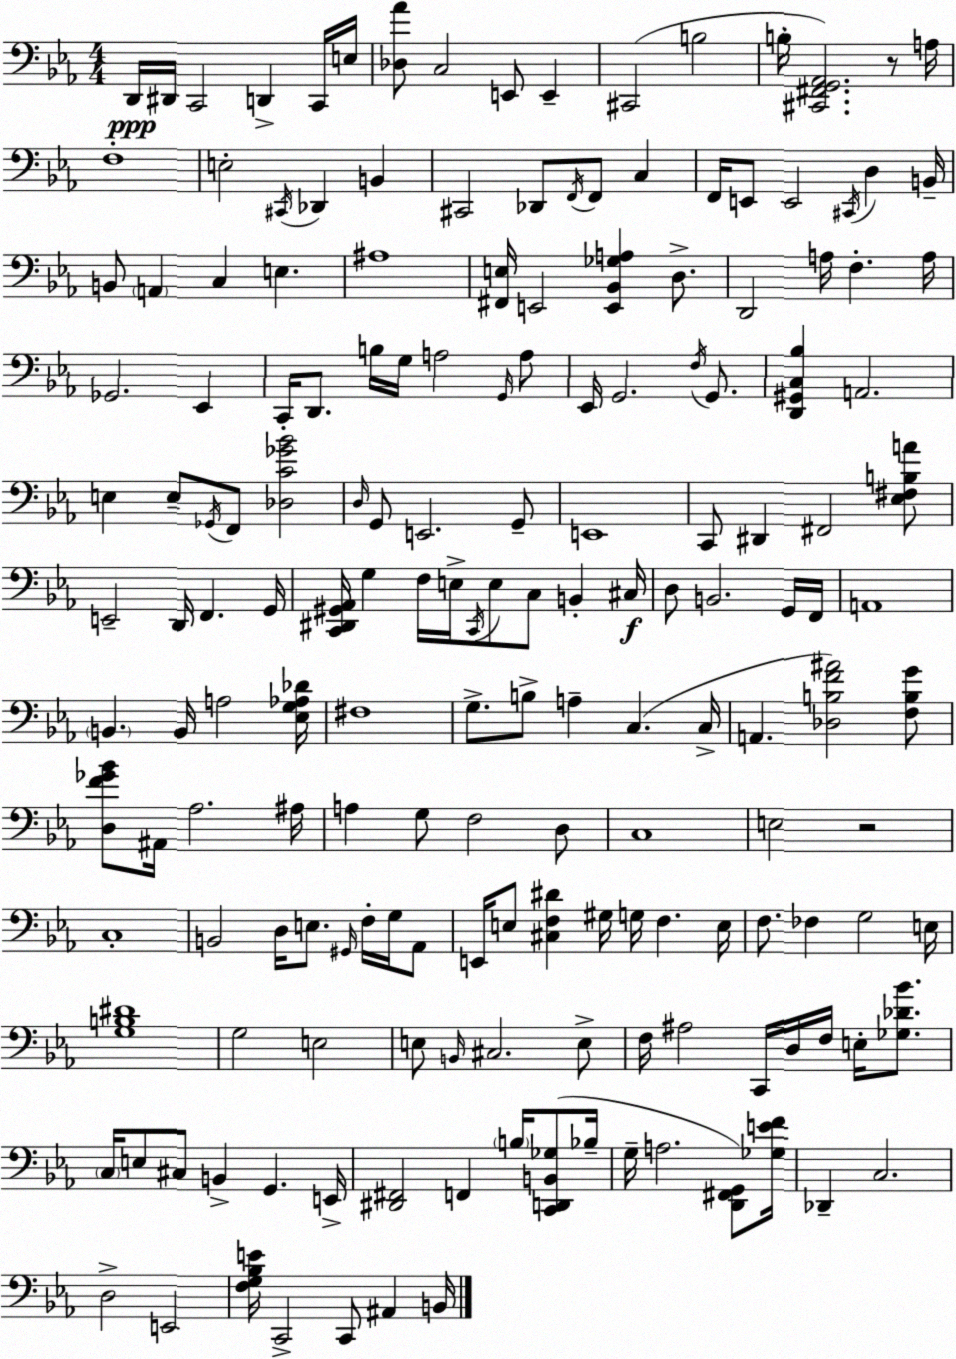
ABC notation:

X:1
T:
M:4/4
L:1/8
K:Cm clef=bass
!ppp!D,,/2 ^D,,/2 C,,4 !accent!=D,,2 C,,/2 =E,/2 | [_D,A] C,4 =E,, !tenuto!=E,,2 | (^C,,4 =B,4 | .=B,/2 [^C,,^F,,G,,A,,]6) z =A,/2 |
.F,8 | .=E,4 {/^C,,/2} _D,,2 =B,,2 | ^C,,4 _D,, {/F,,/2} F,, =C,2 | F,,/2 =E,, =E,,4 {/^C,,/2} D,2 !tenuto!=B,,/2 |
=B,, =A,,2 C,2 =E,3 | ^A,8 | [^F,,=E,]/2 =E,,4 [=E,,B,,_G,=A,]2 !accent!D,3/2 | D,,4 =A,/2 .F,3 =A,/2 |
_G,,6 E,,2 | .C,,/2 D,,3/2 =B,/2 G,/2 =A,4 {G,,/2} =A, | E,,/2 G,,6 {/F,/2} G,,3/2 | [D,,^G,,C,B,]2 =A,,6 |
=E,2 !tenuto!=E, {/_G,,/2} F,, [_D,C_GB]4 | {D,/2} G,, =E,,6 !tenuto!G,, | =E,,8 | C,, ^D,,2 ^F,,4 [E,^F,=B,=A] |
!tenuto!=E,,4 D,,/2 F,,3 G,,/2 | [C,,^D,,^G,,A,,]/2 =G,2 F,/2 !accent!=E,/2 {/C,,/2} =E, C, .=B,,2 !f!^C,/2 | D, =B,,6 G,,/2 F,,/2 | =A,,8 |
=B,,3 =B,,/2 =A,4 [E,G,_A,_D]/2 | ^F,8 | !accent!G,3/2 !accent!=B, !tenuto!=A,2 (C,3 !accent!C,/2 | =A,,3 [_D,=B,F^A]4) [F,=B,G] |
[D,F_GB] ^A,,/2 _A,6 ^A,/2 | =A,2 G, F,4 D, | C,8 | =E,4 z4 |
.C,8 | =B,,4 D,/2 =E,3/2 {^G,,/2} .F,/2 =G,/2 A,, | =E,,/2 =E, [^C,F,^D]2 ^G,/2 =G,/2 F,3 =E,/2 | F,3/2 _F,2 G,4 =E,/2 |
[G,=B,^D]8 | G,4 =E,4 | =E, {=B,,/2} ^C,6 !accent!=E, | F,/2 ^A,4 C,,/2 D,/2 F,/2 .=E,/2 [_G,_DB]3/2 |
C,/2 =E, ^C, !accent!=B,,2 G,,3 !accent!=E,,/2 | [^D,,^F,,]4 =F,,2 =B,/2 ([C,,=D,,=B,,_G,] !tenuto!_B,/2 | !tenuto!G,/2 =A,6 [D,,^F,,G,,]) [_G,=E=F]/2 | !tenuto!_D,,2 C,6 |
!accent!D,4 =E,,4 | [F,G,B,=E]/2 !accent!C,,4 C,, ^A,,2 =B,,/2 |]